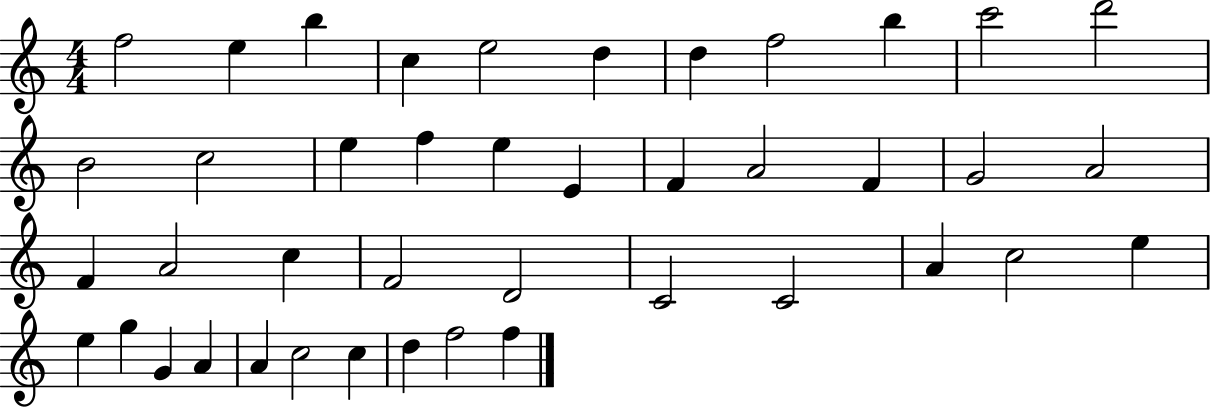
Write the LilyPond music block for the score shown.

{
  \clef treble
  \numericTimeSignature
  \time 4/4
  \key c \major
  f''2 e''4 b''4 | c''4 e''2 d''4 | d''4 f''2 b''4 | c'''2 d'''2 | \break b'2 c''2 | e''4 f''4 e''4 e'4 | f'4 a'2 f'4 | g'2 a'2 | \break f'4 a'2 c''4 | f'2 d'2 | c'2 c'2 | a'4 c''2 e''4 | \break e''4 g''4 g'4 a'4 | a'4 c''2 c''4 | d''4 f''2 f''4 | \bar "|."
}